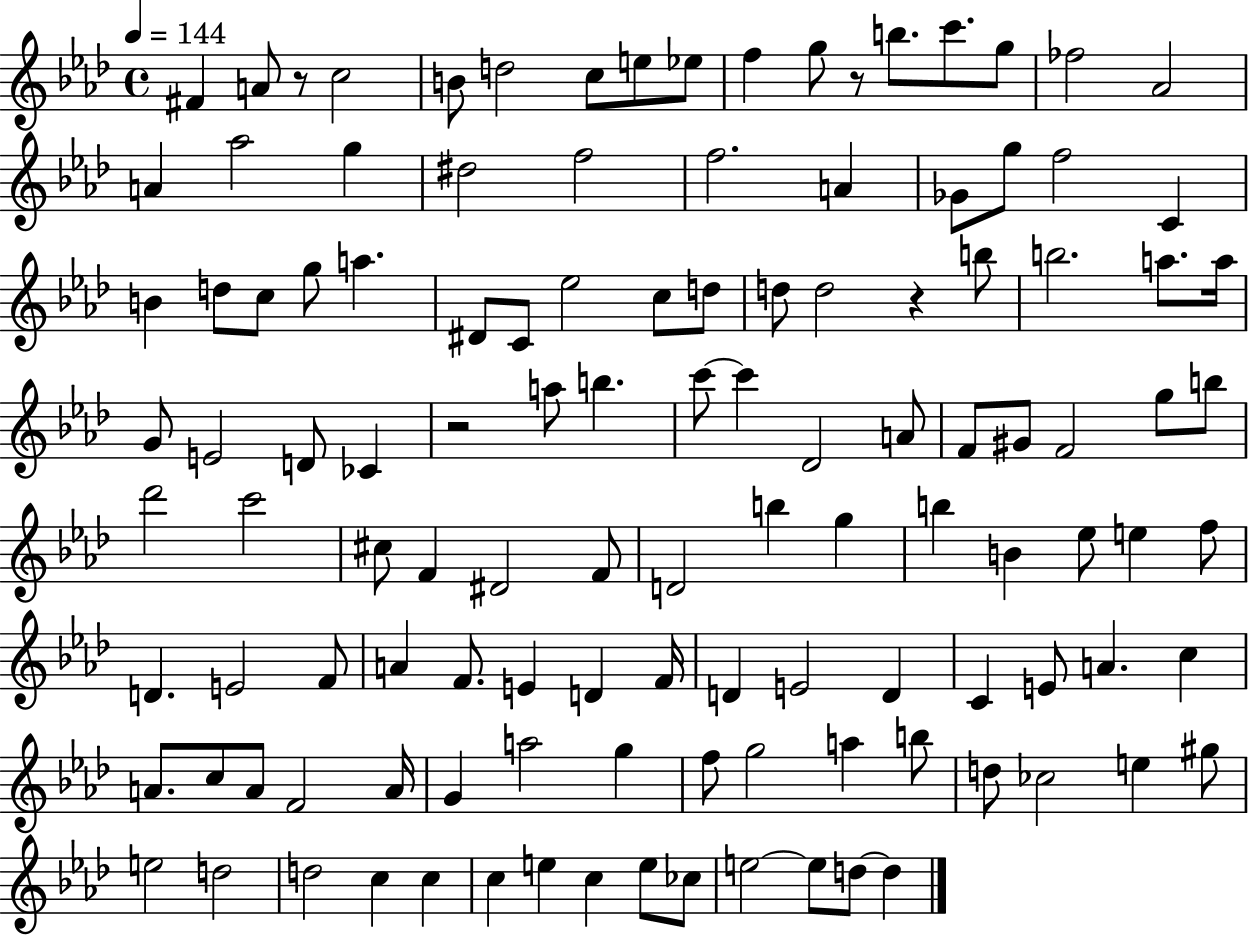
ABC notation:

X:1
T:
M:C
L:1/8
Q:1/4=144
K:Ab
^F2 =A z c4 | =B =d4 c =e _e | f2 g z =b3/2 c'3/2 g | _f4 A4 |
=A2 _a4 g2 | ^d4 f4 | f6 =A2 | _G =g f4 C2 |
=B2 =d c g =a3 | ^D C e4 c =d | =d =d4 z2 =b | =b6 =a3/2 =a/2 |
G =E4 =D _C2 | z4 =a =b3 | c'- c'2 D4 =A | F ^G F4 =g =b |
d'4 c'4 | ^c F2 ^D4 F | =D4 =b2 g2 | =b2 =B2 e =e2 f |
=D3 =E4 F | =A2 F3/2 =E2 =D2 F/2 | =D2 =E4 =D2 | C2 =E =A3 c2 |
=A3/2 c =A F4 =A/2 | G2 =a4 g2 | f g4 =a2 =b | =d _c4 =e2 ^g |
=e4 =d4 | =d4 c2 c2 | c2 =e2 c2 =e _c | =e4- =e =d- =d2 |]